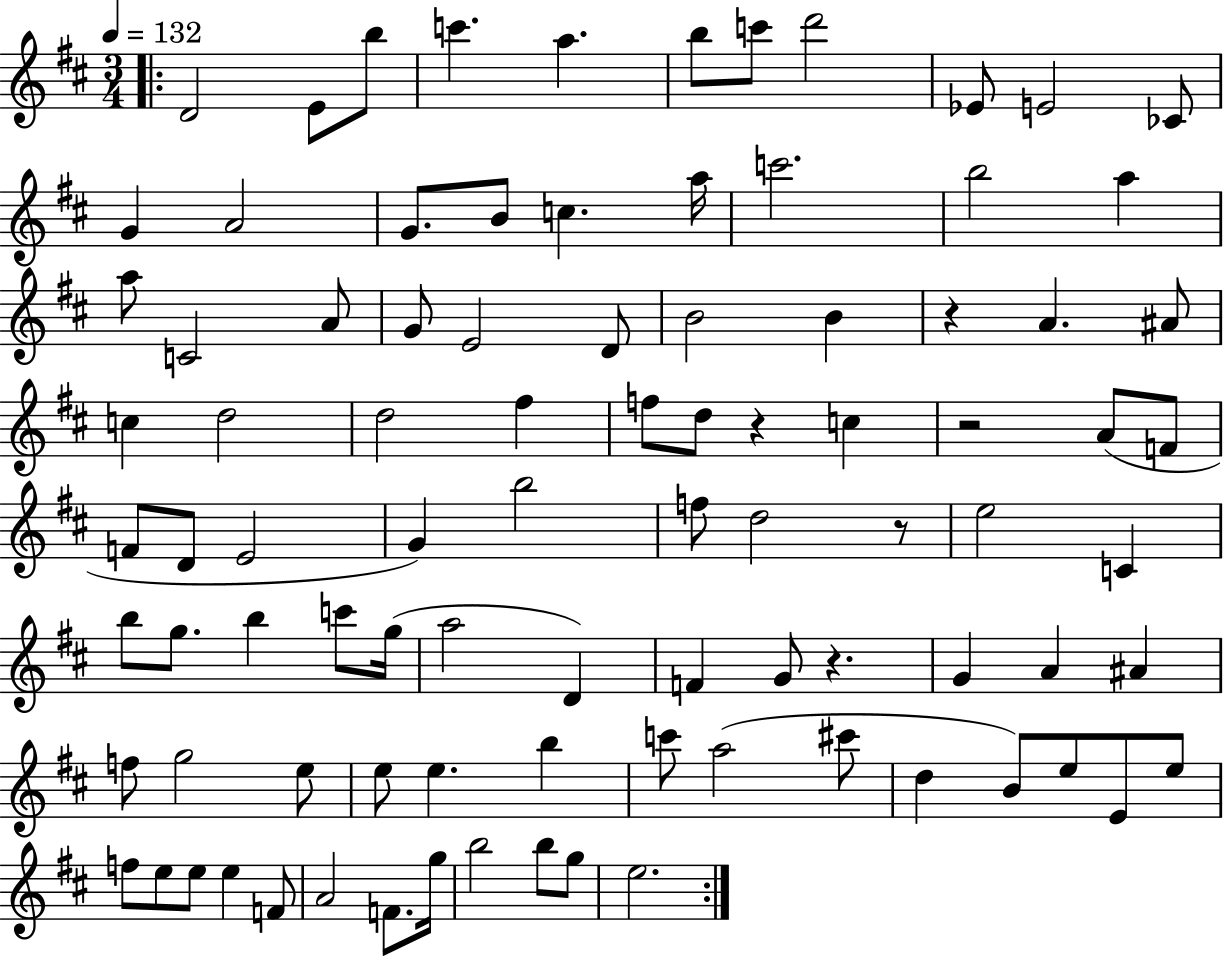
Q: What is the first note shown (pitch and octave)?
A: D4